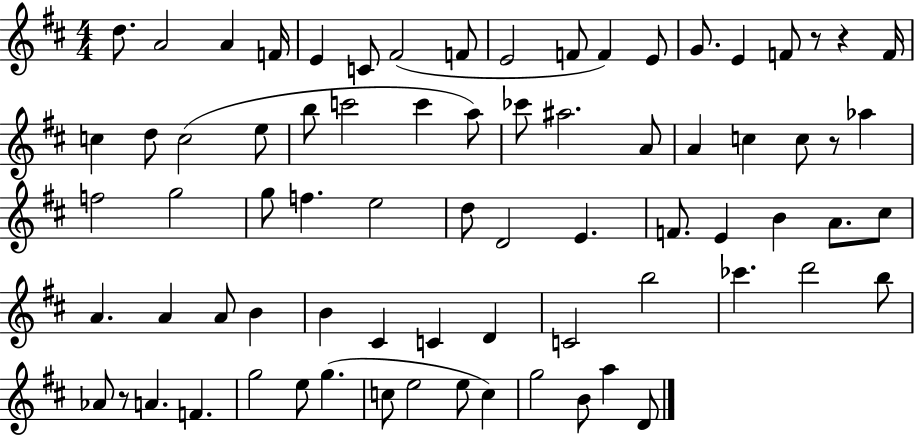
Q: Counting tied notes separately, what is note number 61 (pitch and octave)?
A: G5